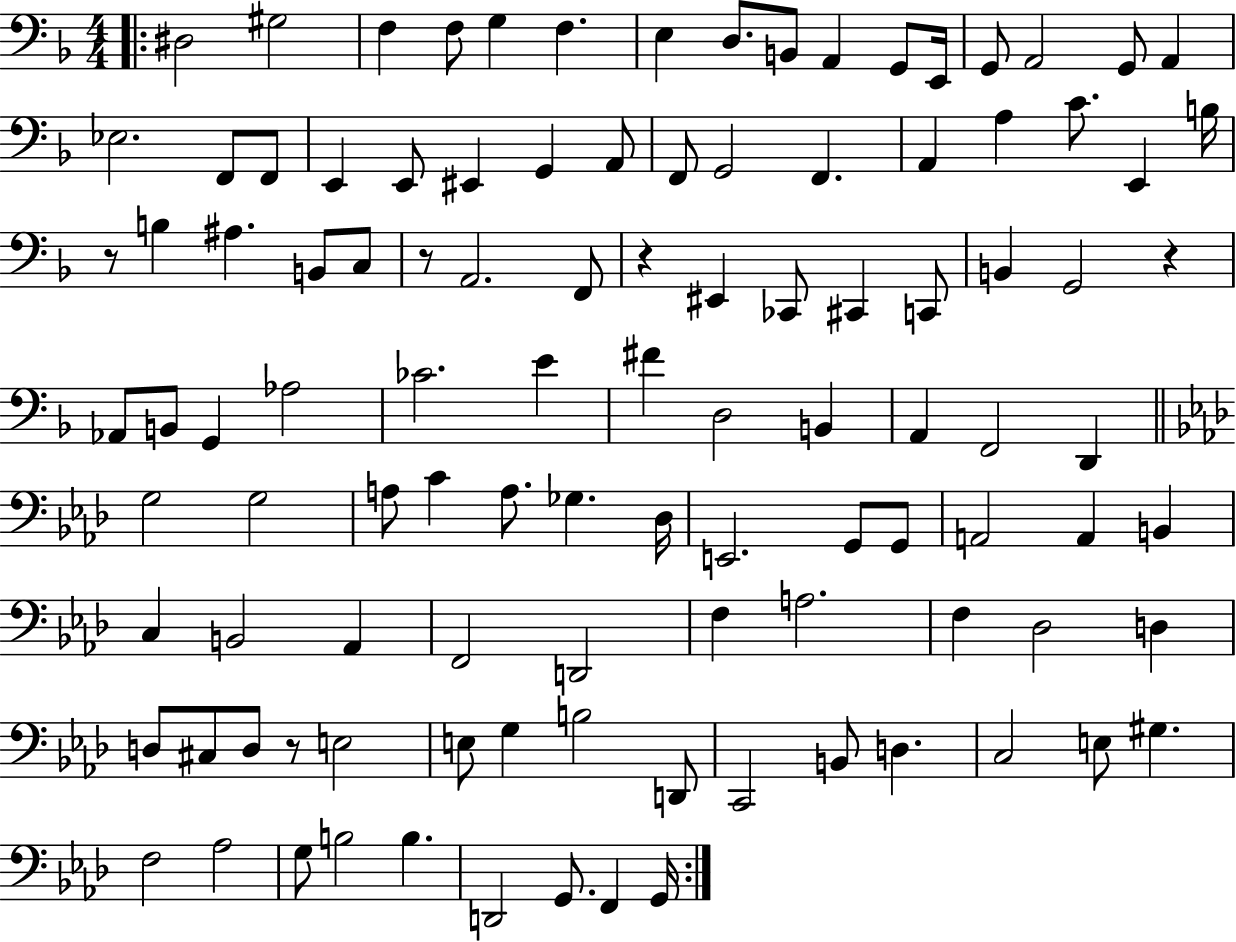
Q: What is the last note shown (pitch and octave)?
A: G2